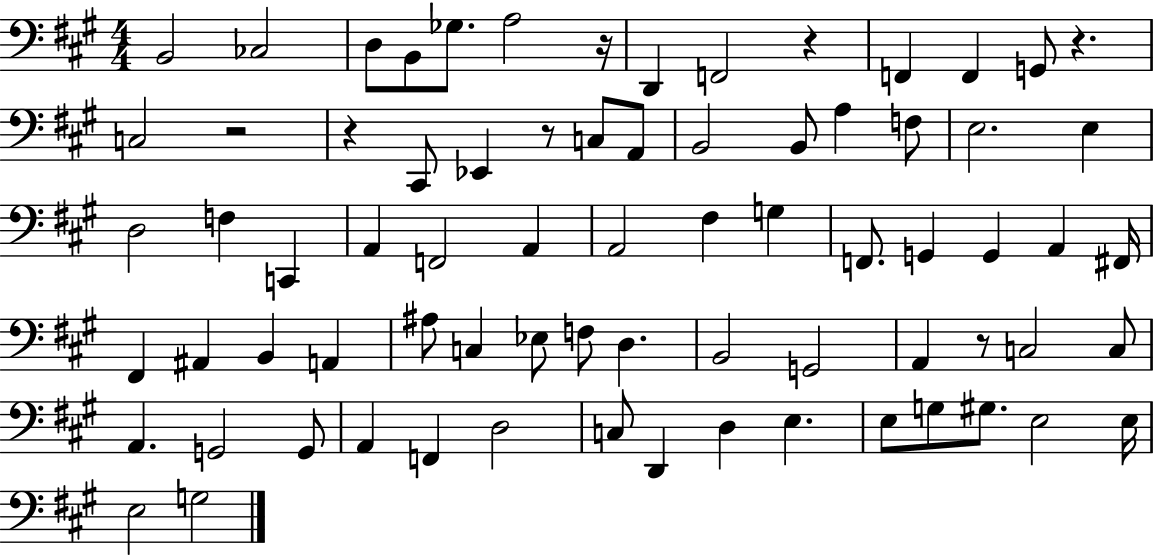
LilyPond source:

{
  \clef bass
  \numericTimeSignature
  \time 4/4
  \key a \major
  b,2 ces2 | d8 b,8 ges8. a2 r16 | d,4 f,2 r4 | f,4 f,4 g,8 r4. | \break c2 r2 | r4 cis,8 ees,4 r8 c8 a,8 | b,2 b,8 a4 f8 | e2. e4 | \break d2 f4 c,4 | a,4 f,2 a,4 | a,2 fis4 g4 | f,8. g,4 g,4 a,4 fis,16 | \break fis,4 ais,4 b,4 a,4 | ais8 c4 ees8 f8 d4. | b,2 g,2 | a,4 r8 c2 c8 | \break a,4. g,2 g,8 | a,4 f,4 d2 | c8 d,4 d4 e4. | e8 g8 gis8. e2 e16 | \break e2 g2 | \bar "|."
}